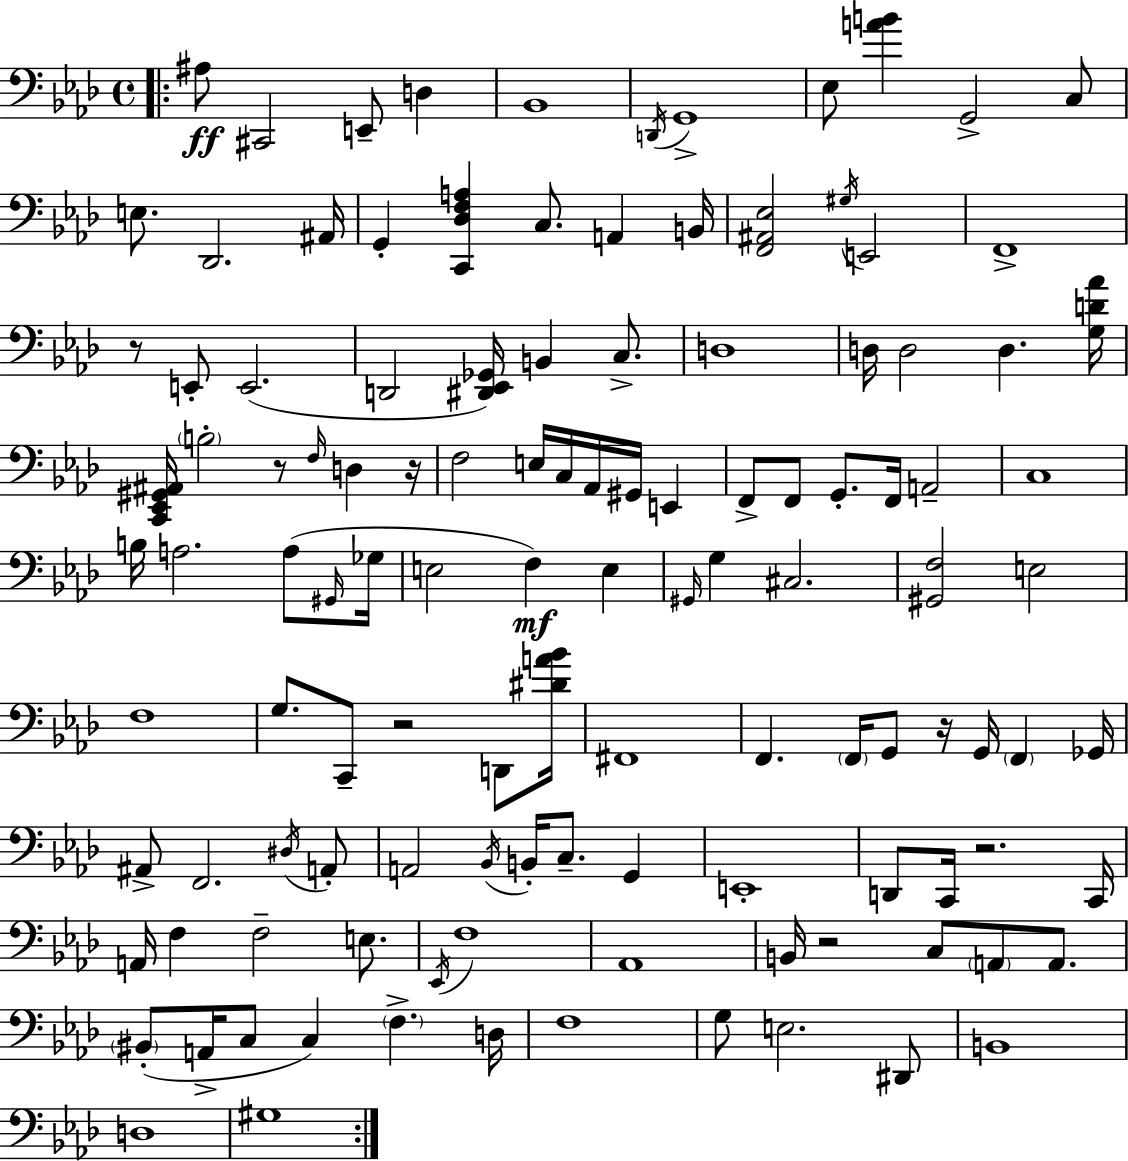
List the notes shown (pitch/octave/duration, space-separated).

A#3/e C#2/h E2/e D3/q Bb2/w {D2/s} G2/w Eb3/e [A4,B4]/q G2/h C3/e E3/e. Db2/h. A#2/s G2/q [C2,Db3,F3,A3]/q C3/e. A2/q B2/s [F2,A#2,Eb3]/h {G#3/s} E2/h F2/w R/e E2/e E2/h. D2/h [D#2,Eb2,Gb2]/s B2/q C3/e. D3/w D3/s D3/h D3/q. [G3,D4,Ab4]/s [C2,Eb2,G#2,A#2]/s B3/h R/e {F3/s} D3/q R/s F3/h E3/s C3/s Ab2/s G#2/s E2/q F2/e F2/e G2/e. F2/s A2/h C3/w B3/s A3/h. A3/e {G#2/s} Gb3/s E3/h F3/q E3/q {G#2/s} G3/q C#3/h. [G#2,F3]/h E3/h F3/w G3/e. C2/e R/h D2/e [D#4,A4,Bb4]/s F#2/w F2/q. F2/s G2/e R/s G2/s F2/q Gb2/s A#2/e F2/h. {D#3/s} A2/e A2/h {Bb2/s} B2/s C3/e. G2/q E2/w D2/e C2/s R/h. C2/s A2/s F3/q F3/h E3/e. {Eb2/s} F3/w Ab2/w B2/s R/h C3/e A2/e A2/e. B#2/e A2/s C3/e C3/q F3/q. D3/s F3/w G3/e E3/h. D#2/e B2/w D3/w G#3/w